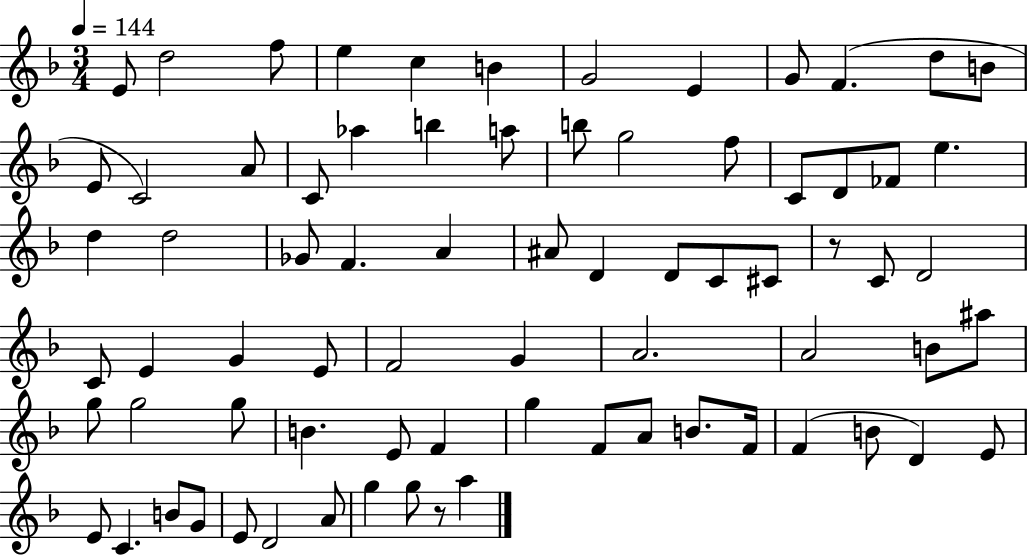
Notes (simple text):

E4/e D5/h F5/e E5/q C5/q B4/q G4/h E4/q G4/e F4/q. D5/e B4/e E4/e C4/h A4/e C4/e Ab5/q B5/q A5/e B5/e G5/h F5/e C4/e D4/e Fb4/e E5/q. D5/q D5/h Gb4/e F4/q. A4/q A#4/e D4/q D4/e C4/e C#4/e R/e C4/e D4/h C4/e E4/q G4/q E4/e F4/h G4/q A4/h. A4/h B4/e A#5/e G5/e G5/h G5/e B4/q. E4/e F4/q G5/q F4/e A4/e B4/e. F4/s F4/q B4/e D4/q E4/e E4/e C4/q. B4/e G4/e E4/e D4/h A4/e G5/q G5/e R/e A5/q